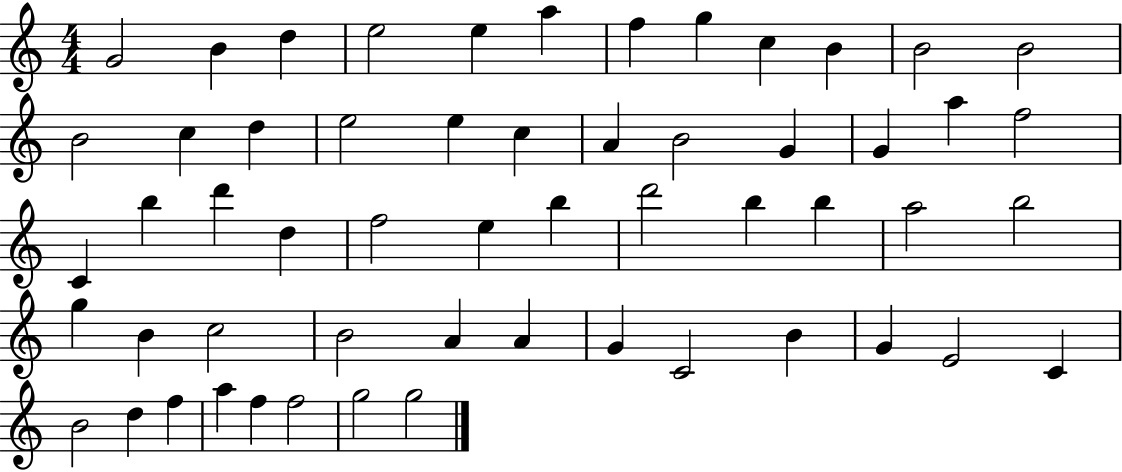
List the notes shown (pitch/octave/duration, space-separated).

G4/h B4/q D5/q E5/h E5/q A5/q F5/q G5/q C5/q B4/q B4/h B4/h B4/h C5/q D5/q E5/h E5/q C5/q A4/q B4/h G4/q G4/q A5/q F5/h C4/q B5/q D6/q D5/q F5/h E5/q B5/q D6/h B5/q B5/q A5/h B5/h G5/q B4/q C5/h B4/h A4/q A4/q G4/q C4/h B4/q G4/q E4/h C4/q B4/h D5/q F5/q A5/q F5/q F5/h G5/h G5/h